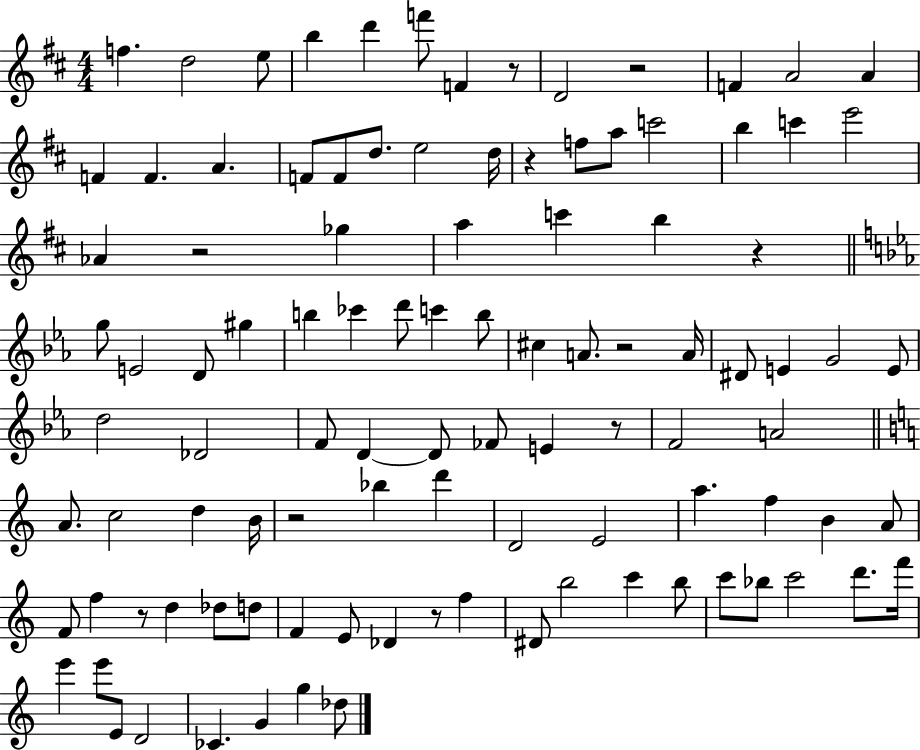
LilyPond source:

{
  \clef treble
  \numericTimeSignature
  \time 4/4
  \key d \major
  f''4. d''2 e''8 | b''4 d'''4 f'''8 f'4 r8 | d'2 r2 | f'4 a'2 a'4 | \break f'4 f'4. a'4. | f'8 f'8 d''8. e''2 d''16 | r4 f''8 a''8 c'''2 | b''4 c'''4 e'''2 | \break aes'4 r2 ges''4 | a''4 c'''4 b''4 r4 | \bar "||" \break \key c \minor g''8 e'2 d'8 gis''4 | b''4 ces'''4 d'''8 c'''4 b''8 | cis''4 a'8. r2 a'16 | dis'8 e'4 g'2 e'8 | \break d''2 des'2 | f'8 d'4~ d'8 fes'8 e'4 r8 | f'2 a'2 | \bar "||" \break \key a \minor a'8. c''2 d''4 b'16 | r2 bes''4 d'''4 | d'2 e'2 | a''4. f''4 b'4 a'8 | \break f'8 f''4 r8 d''4 des''8 d''8 | f'4 e'8 des'4 r8 f''4 | dis'8 b''2 c'''4 b''8 | c'''8 bes''8 c'''2 d'''8. f'''16 | \break e'''4 e'''8 e'8 d'2 | ces'4. g'4 g''4 des''8 | \bar "|."
}